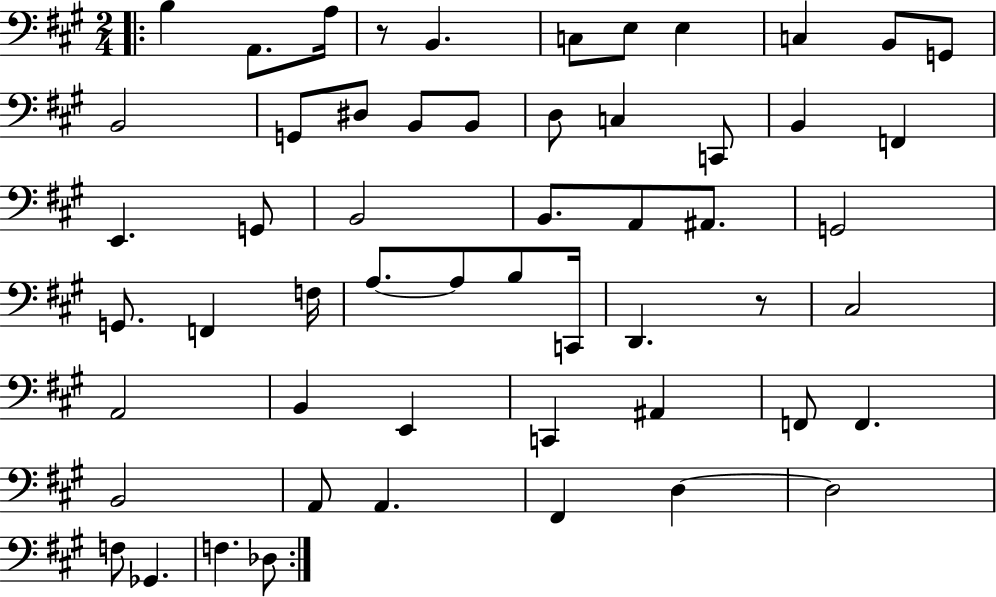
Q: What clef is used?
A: bass